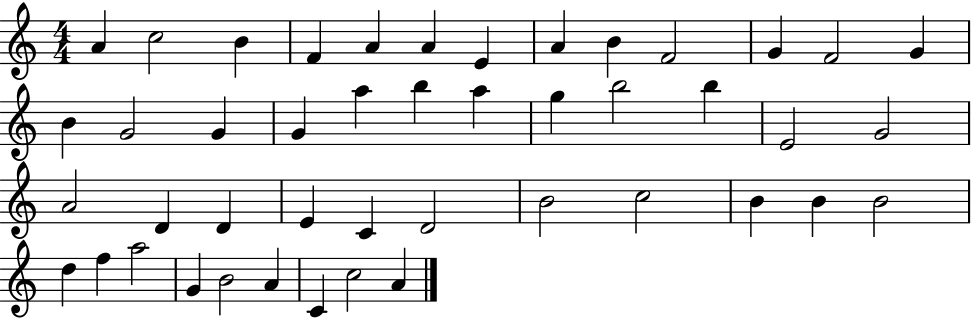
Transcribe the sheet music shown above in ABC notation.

X:1
T:
M:4/4
L:1/8
K:C
A2 c4 B2 | F2 A2 A2 E2 | A2 B2 F4 | G2 F4 G2 |
B2 G4 G2 | G2 a2 b2 a2 | g2 b4 b2 | E4 G4 |
A4 D2 D2 | E2 C2 D4 | B4 c4 | B2 B2 B4 |
d2 f2 a4 | G2 B4 A2 | C2 c4 A2 |]